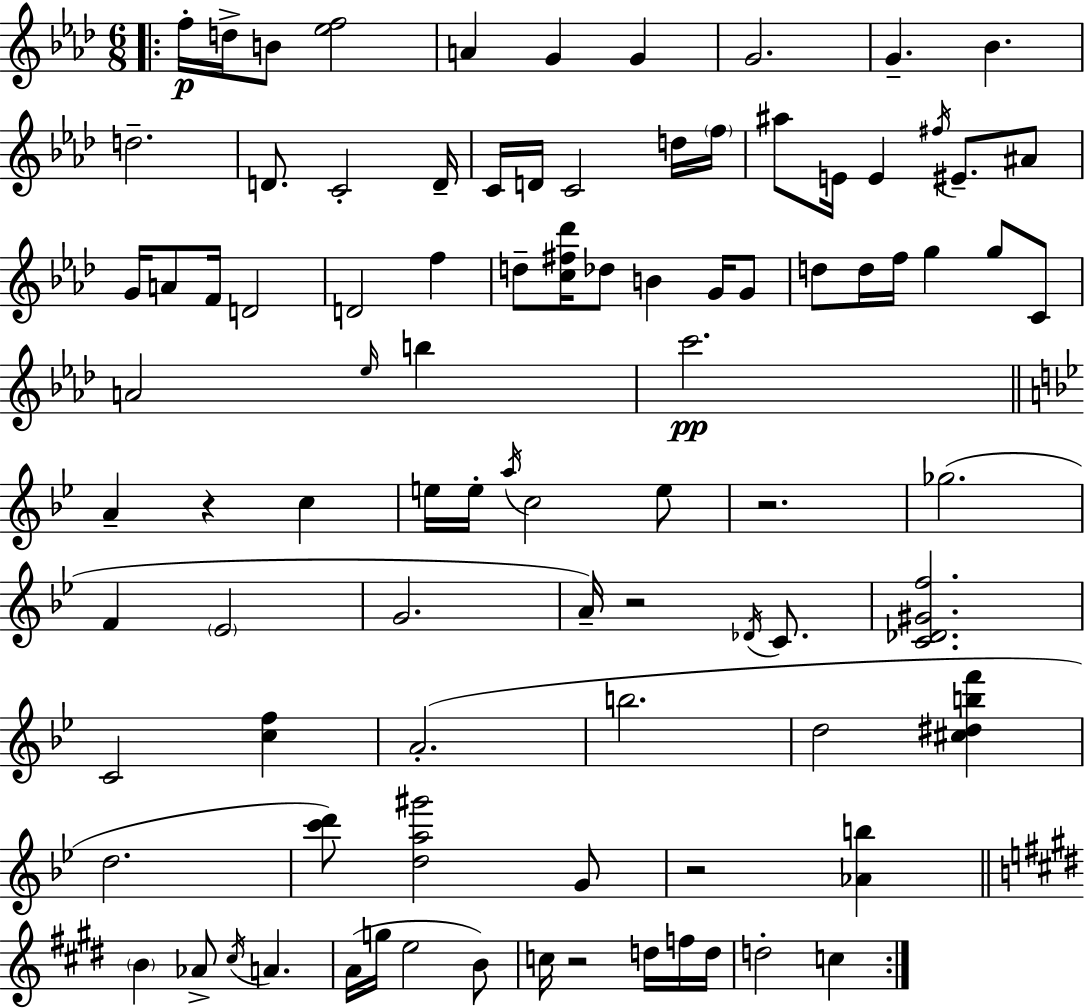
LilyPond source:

{
  \clef treble
  \numericTimeSignature
  \time 6/8
  \key f \minor
  \repeat volta 2 { \bar ".|:" f''16-.\p d''16-> b'8 <ees'' f''>2 | a'4 g'4 g'4 | g'2. | g'4.-- bes'4. | \break d''2.-- | d'8. c'2-. d'16-- | c'16 d'16 c'2 d''16 \parenthesize f''16 | ais''8 e'16 e'4 \acciaccatura { fis''16 } eis'8.-- ais'8 | \break g'16 a'8 f'16 d'2 | d'2 f''4 | d''8-- <c'' fis'' des'''>16 des''8 b'4 g'16 g'8 | d''8 d''16 f''16 g''4 g''8 c'8 | \break a'2 \grace { ees''16 } b''4 | c'''2.\pp | \bar "||" \break \key bes \major a'4-- r4 c''4 | e''16 e''16-. \acciaccatura { a''16 } c''2 e''8 | r2. | ges''2.( | \break f'4 \parenthesize ees'2 | g'2. | a'16--) r2 \acciaccatura { des'16 } c'8. | <c' des' gis' f''>2. | \break c'2 <c'' f''>4 | a'2.-.( | b''2. | d''2 <cis'' dis'' b'' f'''>4 | \break d''2. | <c''' d'''>8) <d'' a'' gis'''>2 g'8 | r2 <aes' b''>4 | \bar "||" \break \key e \major \parenthesize b'4 aes'8-> \acciaccatura { cis''16 } a'4. | a'16( g''16 e''2 b'8) | c''16 r2 d''16 f''16 d''16 | d''2-. c''4 | \break }
}